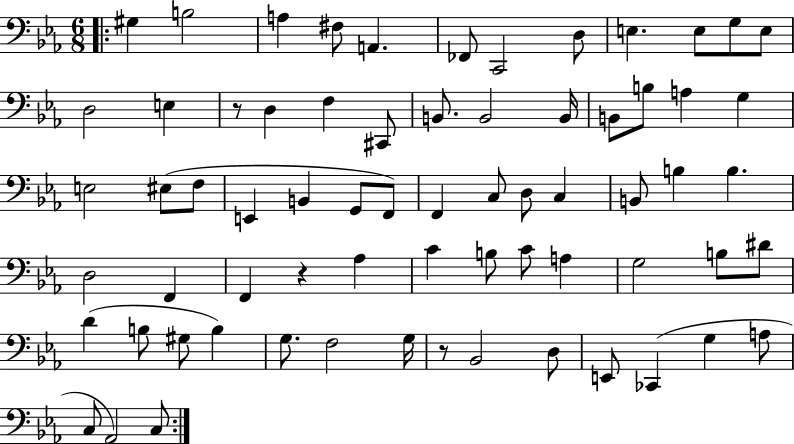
X:1
T:
M:6/8
L:1/8
K:Eb clef=bass
|: ^G,2 =B,4 | =A,2 ^F, =A,,3 | _F,, C,,4 D, | =E,3 =E, G, =E, |
D,4 =E,2 | z D,2 F,2 ^C,, | =B,,3/2 =B,,4 =B,,/2 | =B,, =B, =A,2 G,2 |
=E,4 (^E, F, | =E,,2 =B,,2 G,, F,,) | F,,2 C, D, C,2 | =B,, =B,2 =B,3 |
D,4 F,,2 | F,,2 z2 A,2 | C2 =B, C =A,2 | G,4 =B, ^D |
(D2 =B, ^G, =B,2) | G,3/2 F,4 G,/2 | z B,,4 D, | =E,, (_C,,2 G,2 =A, |
C, A,,4) C, :|